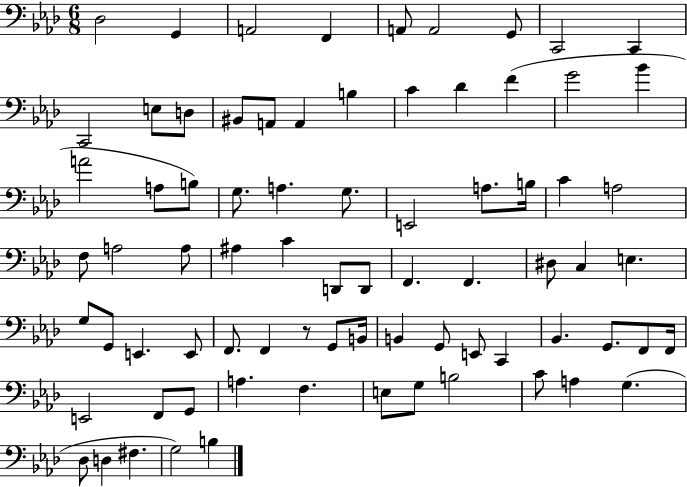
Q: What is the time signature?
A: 6/8